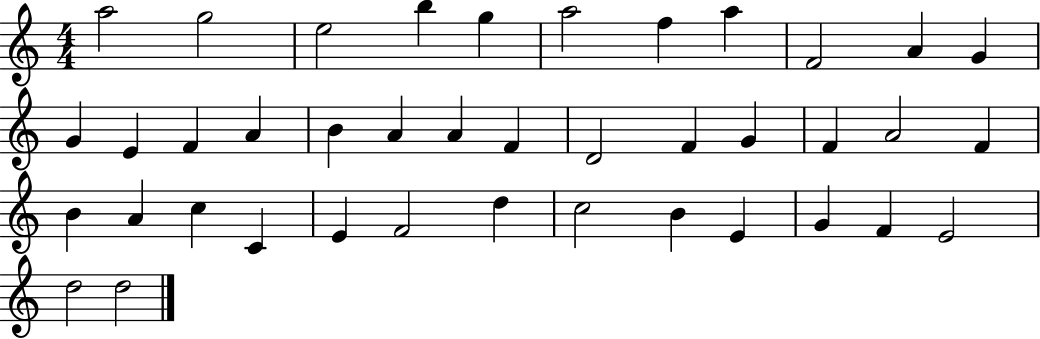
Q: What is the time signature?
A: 4/4